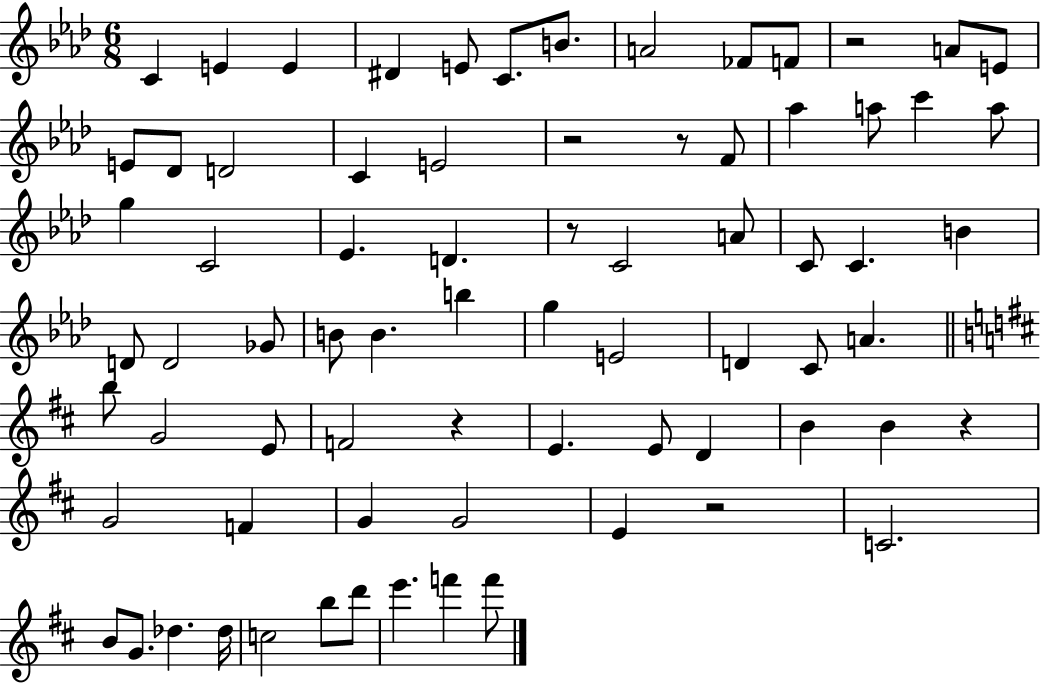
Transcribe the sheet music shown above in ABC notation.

X:1
T:
M:6/8
L:1/8
K:Ab
C2 =E2 =E2 | ^D2 =E C3/2 =B3/2 | =A4 _F =F | z4 =A =E |
=E D =D4 | C2 =E4 | z4 z F | a2 =a c'2 =a |
g2 C4 | E3 =D3 | z C4 =A | C C3 =B2 |
=D =D4 _G | =B =B3 =b2 | g2 =E4 | =D2 C =A3 ||
K:Bm
b G4 E | =F4 z2 | E3 E D2 | B2 B2 z2 |
G4 =F2 | G2 G4 | E2 z4 | =C6 |
B G3/2 _d3 _d/2 | =c4 b d' | e'3 =f'2 =f' |]